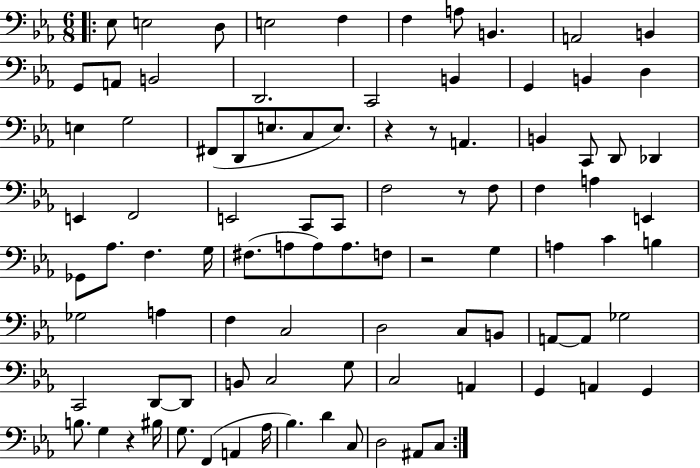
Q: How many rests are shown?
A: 5